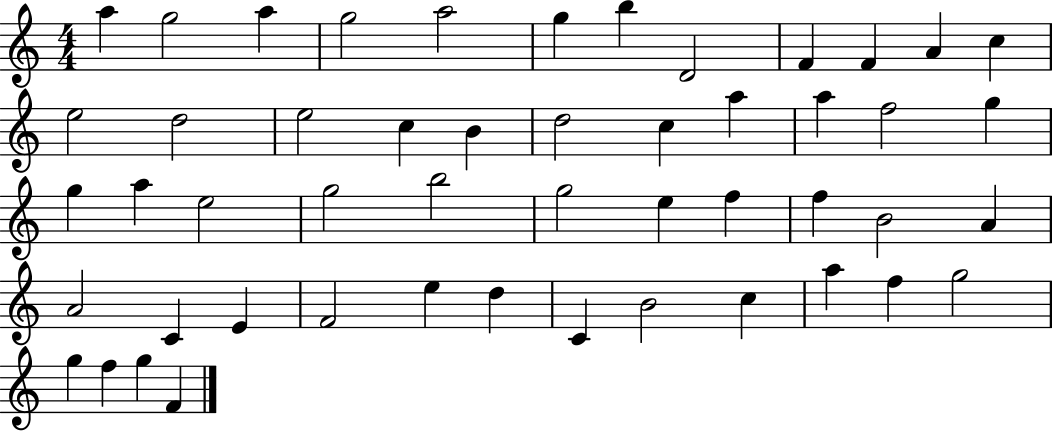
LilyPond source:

{
  \clef treble
  \numericTimeSignature
  \time 4/4
  \key c \major
  a''4 g''2 a''4 | g''2 a''2 | g''4 b''4 d'2 | f'4 f'4 a'4 c''4 | \break e''2 d''2 | e''2 c''4 b'4 | d''2 c''4 a''4 | a''4 f''2 g''4 | \break g''4 a''4 e''2 | g''2 b''2 | g''2 e''4 f''4 | f''4 b'2 a'4 | \break a'2 c'4 e'4 | f'2 e''4 d''4 | c'4 b'2 c''4 | a''4 f''4 g''2 | \break g''4 f''4 g''4 f'4 | \bar "|."
}